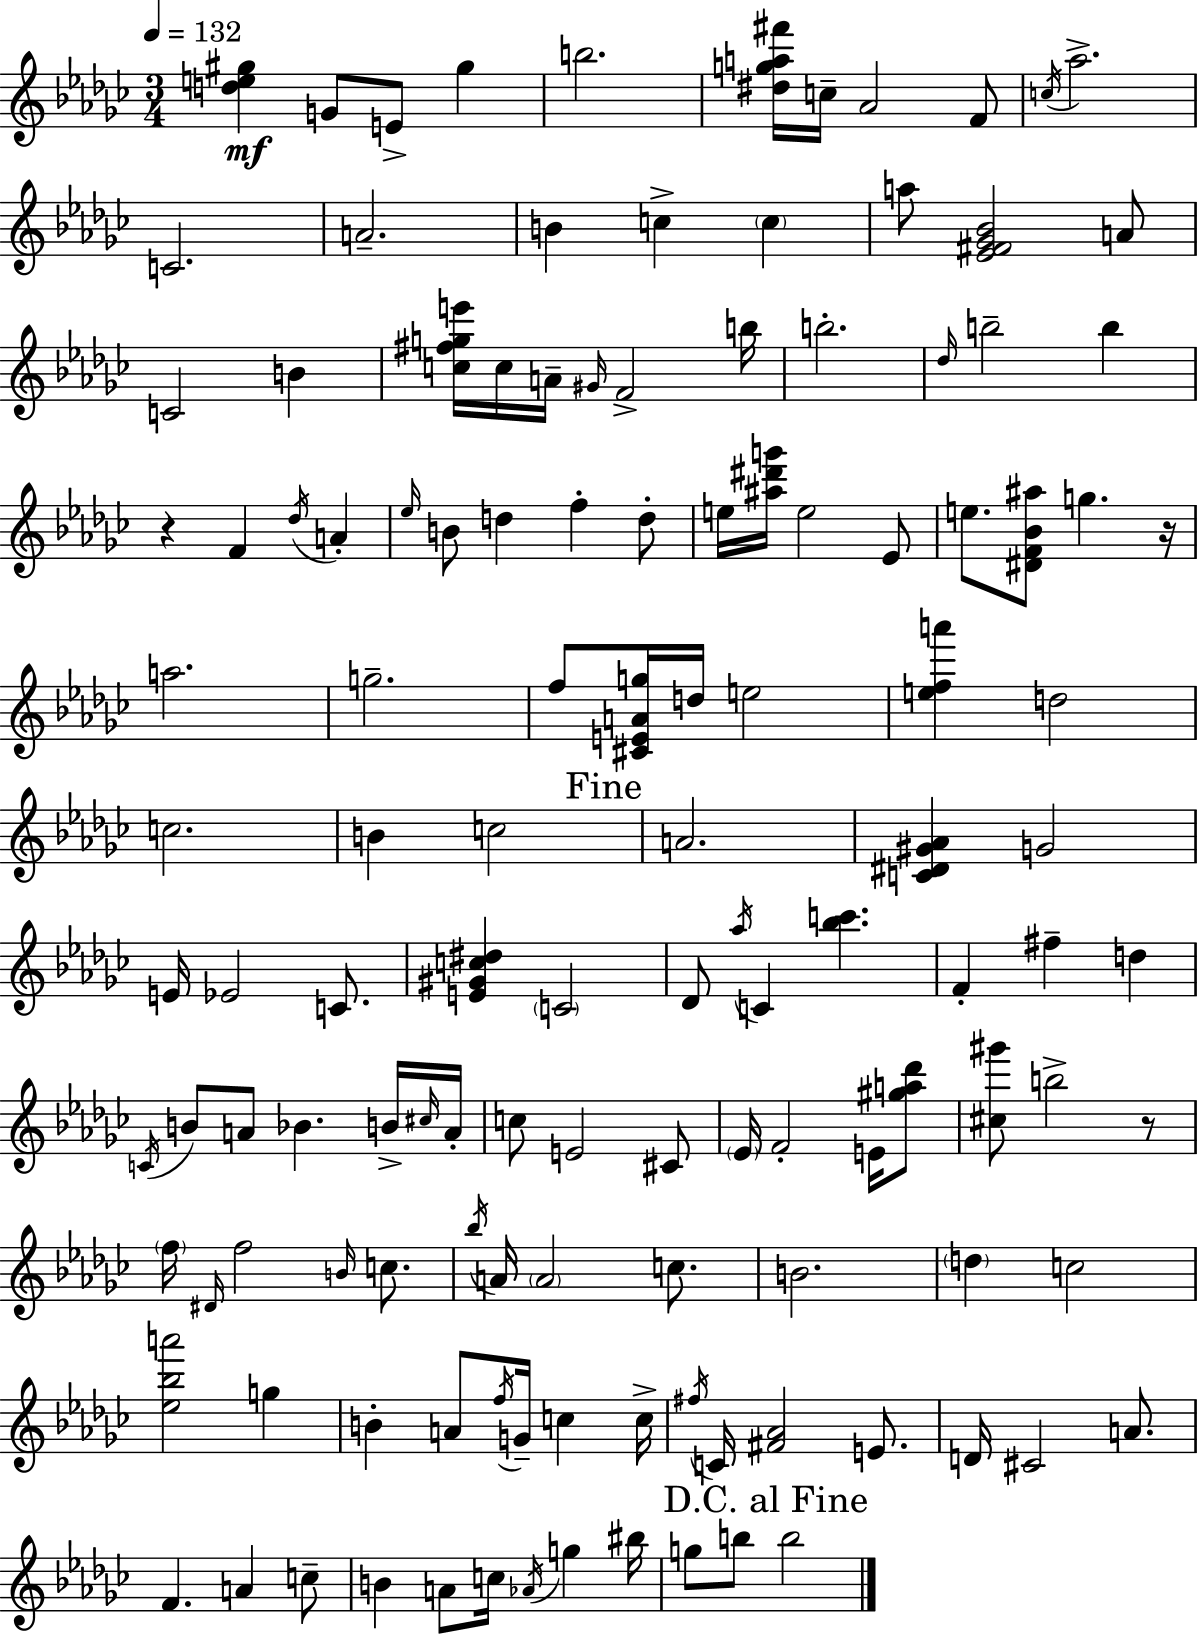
{
  \clef treble
  \numericTimeSignature
  \time 3/4
  \key ees \minor
  \tempo 4 = 132
  <d'' e'' gis''>4\mf g'8 e'8-> gis''4 | b''2. | <dis'' g'' a'' fis'''>16 c''16-- aes'2 f'8 | \acciaccatura { c''16 } aes''2.-> | \break c'2. | a'2.-- | b'4 c''4-> \parenthesize c''4 | a''8 <ees' fis' ges' bes'>2 a'8 | \break c'2 b'4 | <c'' fis'' g'' e'''>16 c''16 a'16-- \grace { gis'16 } f'2-> b''16 | b''2.-. | \grace { des''16 } b''2-- b''4 | \break r4 f'4 \acciaccatura { des''16 } a'4-. | \grace { ees''16 } b'8 d''4 f''4-. d''8-. | e''16 <ais'' dis''' g'''>16 e''2 ees'8 | e''8. <dis' f' bes' ais''>8 g''4. r16 | \break a''2. | g''2.-- | f''8 <cis' e' a' g''>16 d''16 e''2 | <e'' f'' a'''>4 d''2 | \break c''2. | b'4 c''2 | \once \override Score.RehearsalMark.break-visibility = #begin-of-line-invisible \once \override Score.RehearsalMark.self-alignment-X = #RIGHT \mark "Fine" a'2. | <c' dis' gis' aes'>4 g'2 | \break e'16 ees'2 c'8. | <e' gis' c'' dis''>4 \parenthesize c'2 | des'8 \acciaccatura { aes''16 } c'4 <bes'' c'''>4. | f'4-. fis''4-- d''4 | \break \acciaccatura { c'16 } b'8 a'8 bes'4. b'16-> \grace { cis''16 } a'16-. | c''8 e'2 cis'8 | \parenthesize ees'16 f'2-. e'16 <gis'' a'' des'''>8 | <cis'' gis'''>8 b''2-> r8 | \break \parenthesize f''16 \grace { dis'16 } f''2 \grace { b'16 } c''8. | \acciaccatura { bes''16 } a'16 \parenthesize a'2 c''8. | b'2. | \parenthesize d''4 c''2 | \break <ees'' bes'' a'''>2 g''4 | b'4-. a'8 \acciaccatura { f''16 } g'16-- c''4 c''16-> | \acciaccatura { fis''16 } c'16 <fis' aes'>2 e'8. | d'16 cis'2 a'8. | \break f'4. a'4 c''8-- | b'4 a'8 c''16 \acciaccatura { aes'16 } g''4 bis''16 | g''8 b''8 b''2 | \once \override Score.RehearsalMark.break-visibility = #begin-of-line-invisible \once \override Score.RehearsalMark.self-alignment-X = #RIGHT \mark "D.C. al Fine" \bar "|."
}